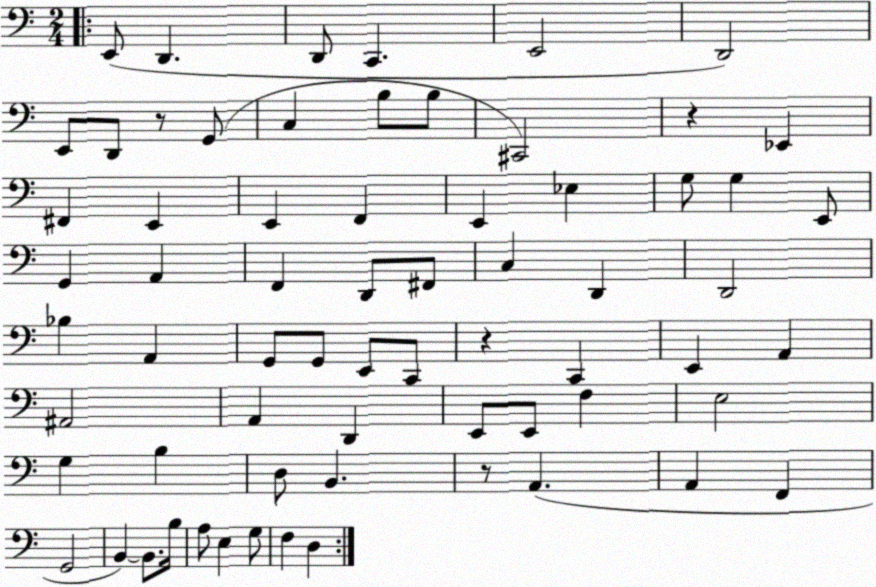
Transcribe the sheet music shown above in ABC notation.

X:1
T:
M:2/4
L:1/8
K:C clef=bass
|: (E,, D,,3 | D,, C,,3 | E,,4 | D,,4) |
E,, D,, z (G,, | C,2 B, B, | ^C,,4) | z2 _E,,2 |
^F,,2 E,,2 | E,,2 F,,2 | E,,2 _E,2 | G, G,2 E,, |
G,,2 A,,2 | F,,2 D,, ^F,, | C,2 D,,2 | D,,4 |
_B,2 A,,2 | G,, G,, E,, C,, | z2 C,,2 | E,,2 A,,2 |
^A,,4 | A,,2 D,,2 | E,, E,, F,2 | E,4 |
G,2 B,2 | D, B,,3 | z (A,,3 | A,,2 F,,2 |
G,,4 | B,,2-) B,,3/2 B,/2 | A, E,2 G, | F,2 D,2 :|